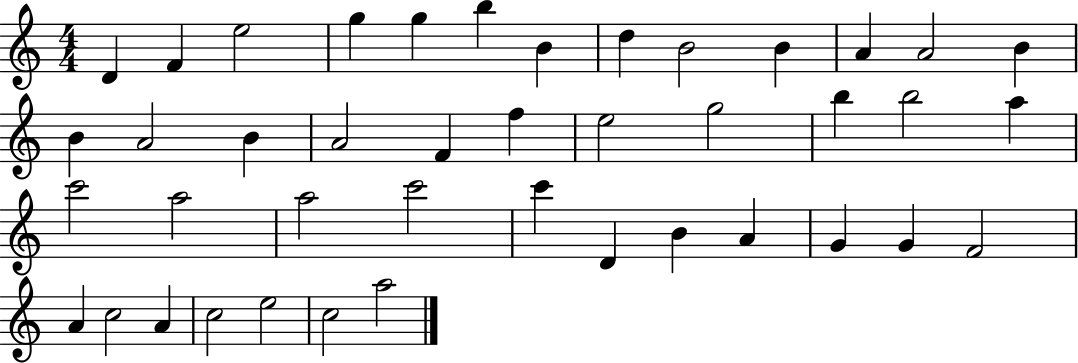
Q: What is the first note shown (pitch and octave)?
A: D4